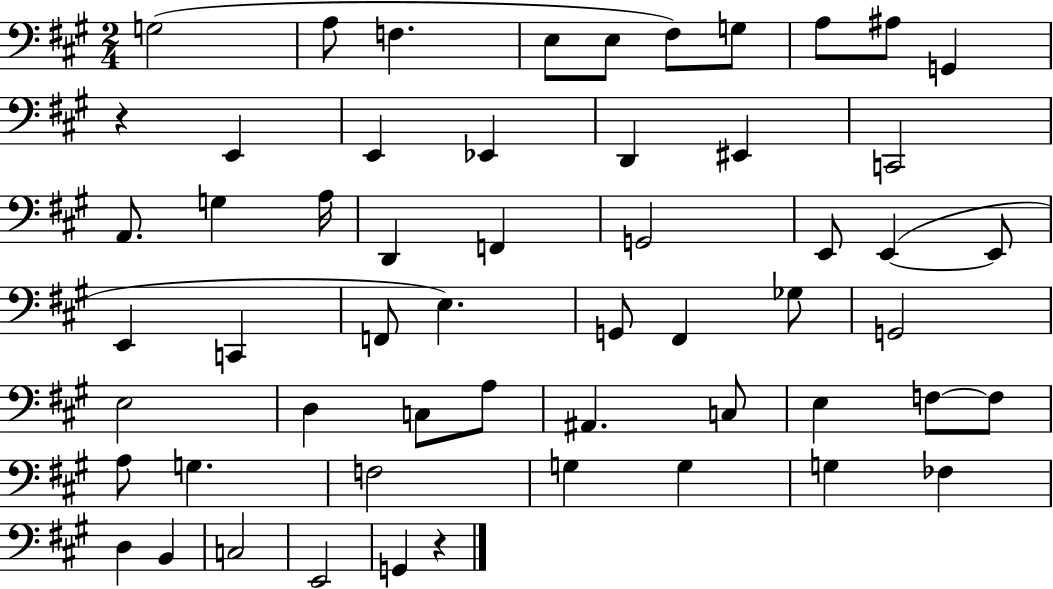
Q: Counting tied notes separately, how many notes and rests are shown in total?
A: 56